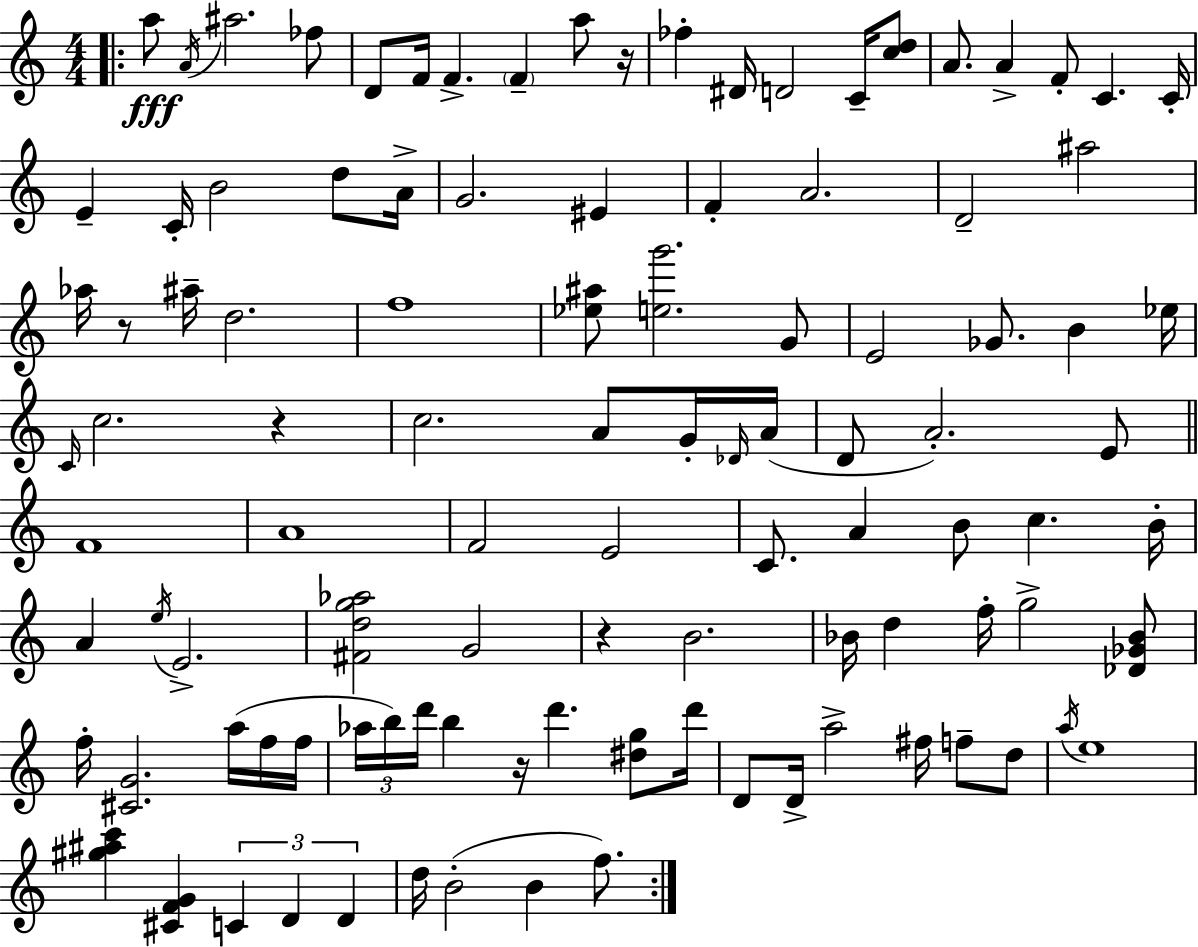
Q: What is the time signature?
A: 4/4